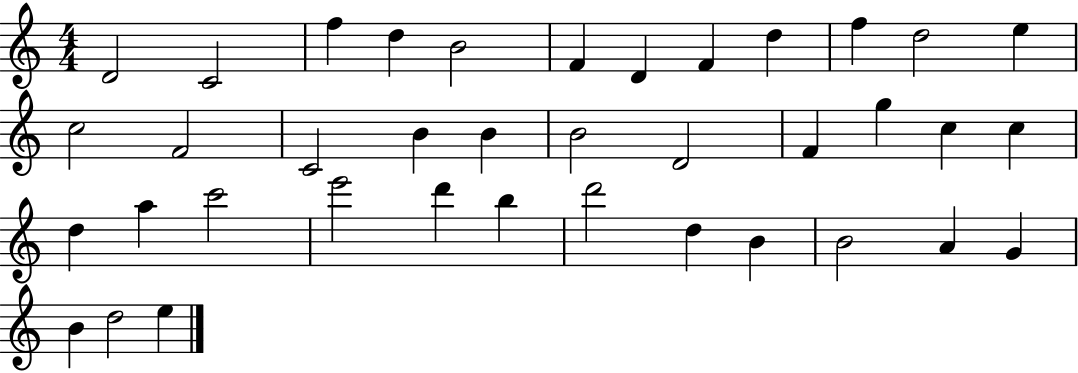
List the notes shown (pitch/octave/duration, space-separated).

D4/h C4/h F5/q D5/q B4/h F4/q D4/q F4/q D5/q F5/q D5/h E5/q C5/h F4/h C4/h B4/q B4/q B4/h D4/h F4/q G5/q C5/q C5/q D5/q A5/q C6/h E6/h D6/q B5/q D6/h D5/q B4/q B4/h A4/q G4/q B4/q D5/h E5/q